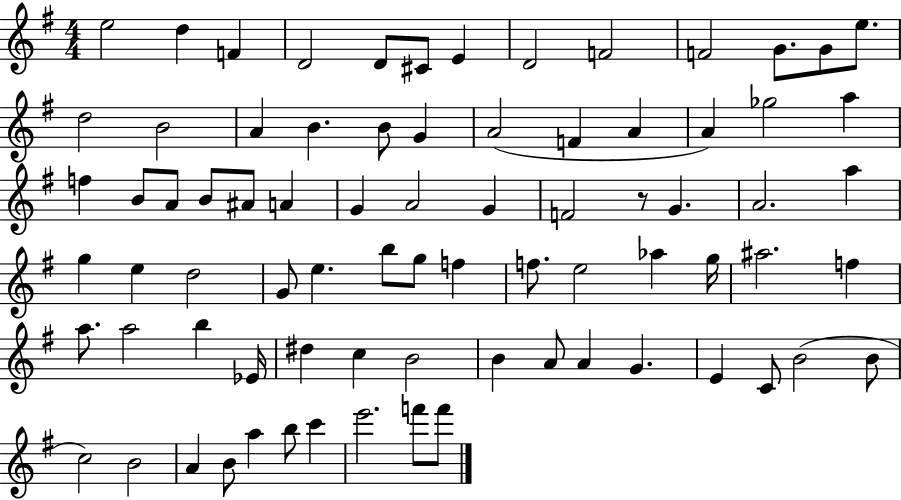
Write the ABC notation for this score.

X:1
T:
M:4/4
L:1/8
K:G
e4 d2 =F2 | D4 D ^C E2 | D4 =F4 | =F4 G3/2 G e3/2 |
d4 B4 | A2 B3 B G2 | (A4 =F2 A2 | A2) _g4 a2 |
=f2 B A B ^A =A2 | G2 A4 G2 | =F4 z G3 | A6 a2 |
g2 e2 d4 | G e3 b g =f2 | =f3/2 e4 _a2 g/2 | ^a6 =f2 |
a3/2 a4 b2 _E/2 | ^d2 c2 B4 | B2 A A2 G3 | E2 C (B4 B |
c4) B4 | A2 B a2 b c'2 | e'6 =f' =f' |]